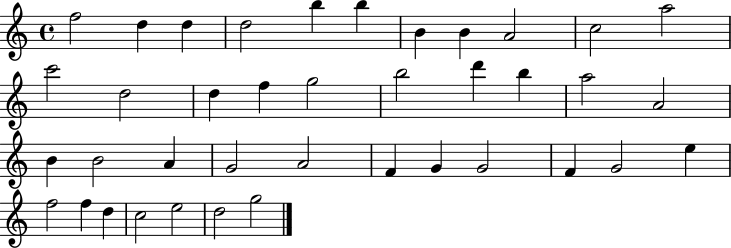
F5/h D5/q D5/q D5/h B5/q B5/q B4/q B4/q A4/h C5/h A5/h C6/h D5/h D5/q F5/q G5/h B5/h D6/q B5/q A5/h A4/h B4/q B4/h A4/q G4/h A4/h F4/q G4/q G4/h F4/q G4/h E5/q F5/h F5/q D5/q C5/h E5/h D5/h G5/h